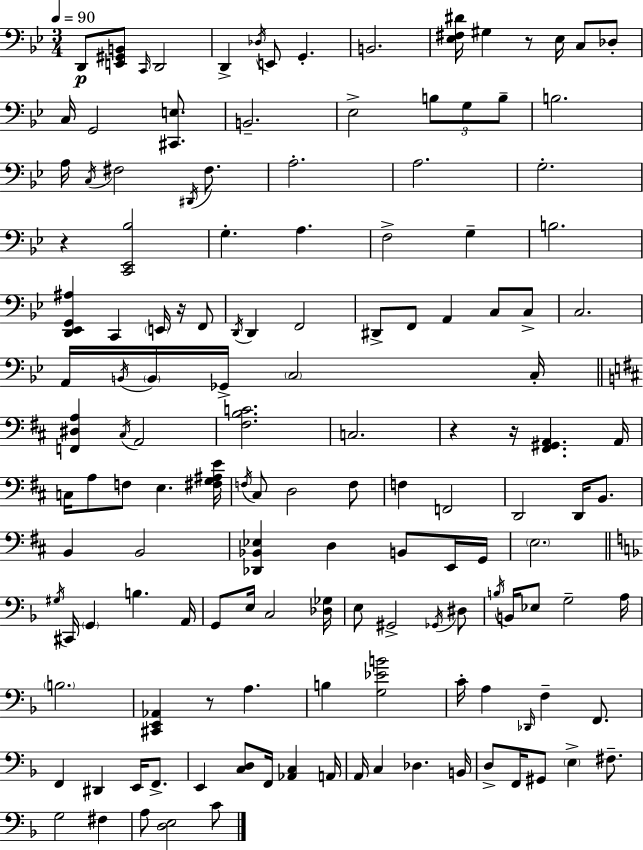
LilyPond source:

{
  \clef bass
  \numericTimeSignature
  \time 3/4
  \key g \minor
  \tempo 4 = 90
  d,8\p <e, gis, b,>8 \grace { c,16 } d,2 | d,4-> \acciaccatura { des16 } e,8 g,4.-. | b,2. | <ees fis dis'>16 gis4 r8 ees16 c8 des8-. | \break c16 g,2 <cis, e>8. | b,2.-- | ees2-> \tuplet 3/2 { b8 g8 b8-- } | b2. | \break a16 \acciaccatura { c16 } fis2 \acciaccatura { dis,16 } fis8. | a2.-. | a2. | g2.-. | \break r4 <c, ees, bes>2 | g4.-. a4. | f2-> g4-- | b2. | \break <d, ees, g, ais>4 c,4 \parenthesize e,16 r16 f,8 | \acciaccatura { d,16 } d,4 f,2 | dis,8-> f,8 a,4 c8 c8-> | c2. | \break a,16 \acciaccatura { b,16 } \parenthesize b,16 ges,16-> \parenthesize c2 c16-. | \bar "||" \break \key d \major <f, dis a>4 \acciaccatura { cis16 } a,2 | <fis b c'>2. | c2. | r4 r16 <fis, gis, a,>4. a,16 | \break c16 a8 f8 e4. <fis g ais e'>16 | \acciaccatura { f16 } cis8 d2 f8 | f4 f,2 | d,2 d,16 b,8. | \break b,4 b,2 | <des, bes, ees>4 d4 b,8 e,16 g,16 | \parenthesize e2. | \bar "||" \break \key f \major \acciaccatura { gis16 } cis,16 \parenthesize g,4 b4. a,16 | g,8 e16 c2 <des ges>16 | e8 gis,2-> \acciaccatura { ges,16 } dis8 | \acciaccatura { b16 } b,16 ees8 g2-- a16 | \break \parenthesize b2. | <cis, e, aes,>4 r8 a4. | b4 <g ees' b'>2 | c'16-. a4 \grace { des,16 } f4-- f,8. | \break f,4 dis,4 e,16 f,8.-> | e,4 <c d>8 f,16 <aes, c>4 a,16 | a,16 c4 des4. b,16 | d8-> f,16 gis,8 \parenthesize e4-> fis8.-- | \break g2 fis4 | a8 <d e>2 c'8 | \bar "|."
}